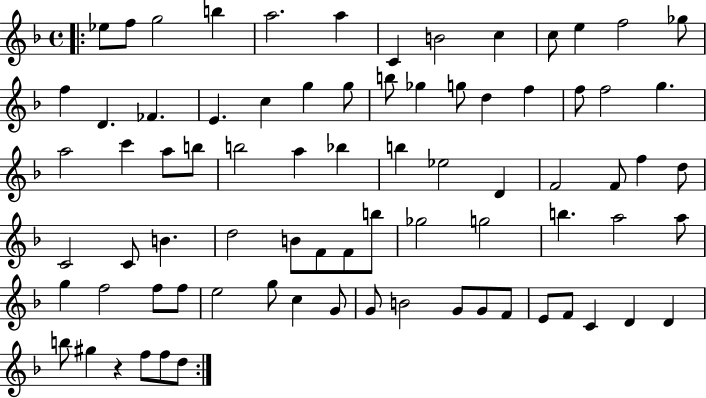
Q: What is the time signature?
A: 4/4